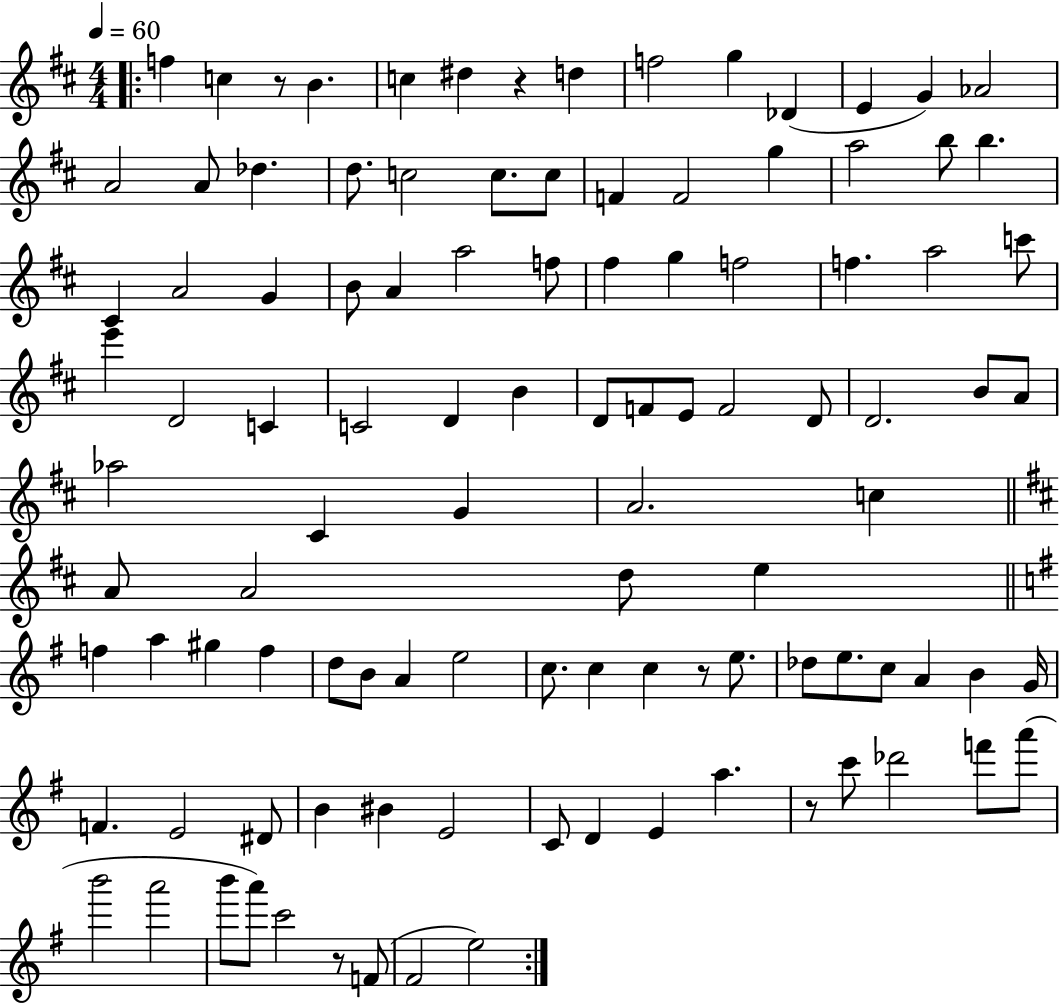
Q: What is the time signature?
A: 4/4